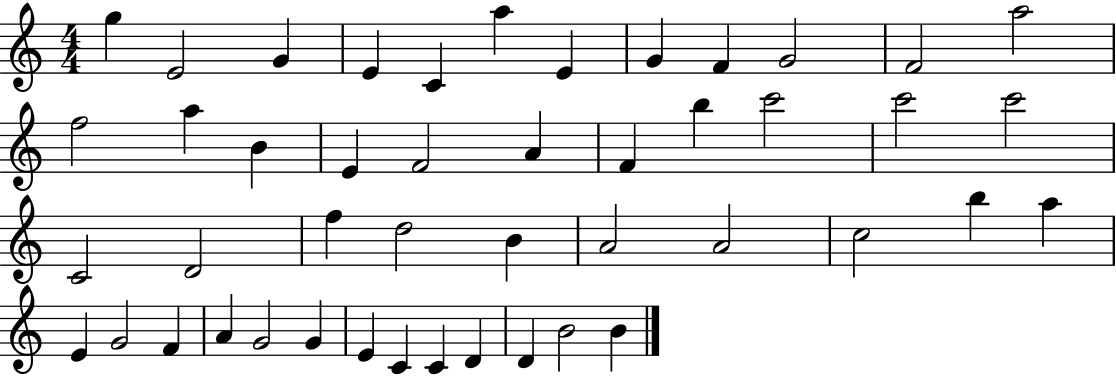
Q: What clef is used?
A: treble